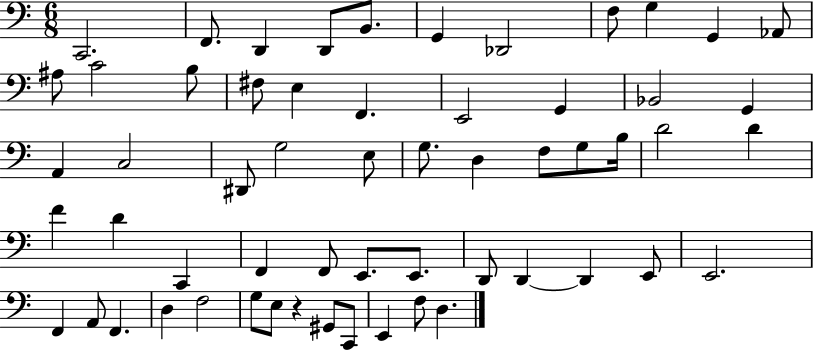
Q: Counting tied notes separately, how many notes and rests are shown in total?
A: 58